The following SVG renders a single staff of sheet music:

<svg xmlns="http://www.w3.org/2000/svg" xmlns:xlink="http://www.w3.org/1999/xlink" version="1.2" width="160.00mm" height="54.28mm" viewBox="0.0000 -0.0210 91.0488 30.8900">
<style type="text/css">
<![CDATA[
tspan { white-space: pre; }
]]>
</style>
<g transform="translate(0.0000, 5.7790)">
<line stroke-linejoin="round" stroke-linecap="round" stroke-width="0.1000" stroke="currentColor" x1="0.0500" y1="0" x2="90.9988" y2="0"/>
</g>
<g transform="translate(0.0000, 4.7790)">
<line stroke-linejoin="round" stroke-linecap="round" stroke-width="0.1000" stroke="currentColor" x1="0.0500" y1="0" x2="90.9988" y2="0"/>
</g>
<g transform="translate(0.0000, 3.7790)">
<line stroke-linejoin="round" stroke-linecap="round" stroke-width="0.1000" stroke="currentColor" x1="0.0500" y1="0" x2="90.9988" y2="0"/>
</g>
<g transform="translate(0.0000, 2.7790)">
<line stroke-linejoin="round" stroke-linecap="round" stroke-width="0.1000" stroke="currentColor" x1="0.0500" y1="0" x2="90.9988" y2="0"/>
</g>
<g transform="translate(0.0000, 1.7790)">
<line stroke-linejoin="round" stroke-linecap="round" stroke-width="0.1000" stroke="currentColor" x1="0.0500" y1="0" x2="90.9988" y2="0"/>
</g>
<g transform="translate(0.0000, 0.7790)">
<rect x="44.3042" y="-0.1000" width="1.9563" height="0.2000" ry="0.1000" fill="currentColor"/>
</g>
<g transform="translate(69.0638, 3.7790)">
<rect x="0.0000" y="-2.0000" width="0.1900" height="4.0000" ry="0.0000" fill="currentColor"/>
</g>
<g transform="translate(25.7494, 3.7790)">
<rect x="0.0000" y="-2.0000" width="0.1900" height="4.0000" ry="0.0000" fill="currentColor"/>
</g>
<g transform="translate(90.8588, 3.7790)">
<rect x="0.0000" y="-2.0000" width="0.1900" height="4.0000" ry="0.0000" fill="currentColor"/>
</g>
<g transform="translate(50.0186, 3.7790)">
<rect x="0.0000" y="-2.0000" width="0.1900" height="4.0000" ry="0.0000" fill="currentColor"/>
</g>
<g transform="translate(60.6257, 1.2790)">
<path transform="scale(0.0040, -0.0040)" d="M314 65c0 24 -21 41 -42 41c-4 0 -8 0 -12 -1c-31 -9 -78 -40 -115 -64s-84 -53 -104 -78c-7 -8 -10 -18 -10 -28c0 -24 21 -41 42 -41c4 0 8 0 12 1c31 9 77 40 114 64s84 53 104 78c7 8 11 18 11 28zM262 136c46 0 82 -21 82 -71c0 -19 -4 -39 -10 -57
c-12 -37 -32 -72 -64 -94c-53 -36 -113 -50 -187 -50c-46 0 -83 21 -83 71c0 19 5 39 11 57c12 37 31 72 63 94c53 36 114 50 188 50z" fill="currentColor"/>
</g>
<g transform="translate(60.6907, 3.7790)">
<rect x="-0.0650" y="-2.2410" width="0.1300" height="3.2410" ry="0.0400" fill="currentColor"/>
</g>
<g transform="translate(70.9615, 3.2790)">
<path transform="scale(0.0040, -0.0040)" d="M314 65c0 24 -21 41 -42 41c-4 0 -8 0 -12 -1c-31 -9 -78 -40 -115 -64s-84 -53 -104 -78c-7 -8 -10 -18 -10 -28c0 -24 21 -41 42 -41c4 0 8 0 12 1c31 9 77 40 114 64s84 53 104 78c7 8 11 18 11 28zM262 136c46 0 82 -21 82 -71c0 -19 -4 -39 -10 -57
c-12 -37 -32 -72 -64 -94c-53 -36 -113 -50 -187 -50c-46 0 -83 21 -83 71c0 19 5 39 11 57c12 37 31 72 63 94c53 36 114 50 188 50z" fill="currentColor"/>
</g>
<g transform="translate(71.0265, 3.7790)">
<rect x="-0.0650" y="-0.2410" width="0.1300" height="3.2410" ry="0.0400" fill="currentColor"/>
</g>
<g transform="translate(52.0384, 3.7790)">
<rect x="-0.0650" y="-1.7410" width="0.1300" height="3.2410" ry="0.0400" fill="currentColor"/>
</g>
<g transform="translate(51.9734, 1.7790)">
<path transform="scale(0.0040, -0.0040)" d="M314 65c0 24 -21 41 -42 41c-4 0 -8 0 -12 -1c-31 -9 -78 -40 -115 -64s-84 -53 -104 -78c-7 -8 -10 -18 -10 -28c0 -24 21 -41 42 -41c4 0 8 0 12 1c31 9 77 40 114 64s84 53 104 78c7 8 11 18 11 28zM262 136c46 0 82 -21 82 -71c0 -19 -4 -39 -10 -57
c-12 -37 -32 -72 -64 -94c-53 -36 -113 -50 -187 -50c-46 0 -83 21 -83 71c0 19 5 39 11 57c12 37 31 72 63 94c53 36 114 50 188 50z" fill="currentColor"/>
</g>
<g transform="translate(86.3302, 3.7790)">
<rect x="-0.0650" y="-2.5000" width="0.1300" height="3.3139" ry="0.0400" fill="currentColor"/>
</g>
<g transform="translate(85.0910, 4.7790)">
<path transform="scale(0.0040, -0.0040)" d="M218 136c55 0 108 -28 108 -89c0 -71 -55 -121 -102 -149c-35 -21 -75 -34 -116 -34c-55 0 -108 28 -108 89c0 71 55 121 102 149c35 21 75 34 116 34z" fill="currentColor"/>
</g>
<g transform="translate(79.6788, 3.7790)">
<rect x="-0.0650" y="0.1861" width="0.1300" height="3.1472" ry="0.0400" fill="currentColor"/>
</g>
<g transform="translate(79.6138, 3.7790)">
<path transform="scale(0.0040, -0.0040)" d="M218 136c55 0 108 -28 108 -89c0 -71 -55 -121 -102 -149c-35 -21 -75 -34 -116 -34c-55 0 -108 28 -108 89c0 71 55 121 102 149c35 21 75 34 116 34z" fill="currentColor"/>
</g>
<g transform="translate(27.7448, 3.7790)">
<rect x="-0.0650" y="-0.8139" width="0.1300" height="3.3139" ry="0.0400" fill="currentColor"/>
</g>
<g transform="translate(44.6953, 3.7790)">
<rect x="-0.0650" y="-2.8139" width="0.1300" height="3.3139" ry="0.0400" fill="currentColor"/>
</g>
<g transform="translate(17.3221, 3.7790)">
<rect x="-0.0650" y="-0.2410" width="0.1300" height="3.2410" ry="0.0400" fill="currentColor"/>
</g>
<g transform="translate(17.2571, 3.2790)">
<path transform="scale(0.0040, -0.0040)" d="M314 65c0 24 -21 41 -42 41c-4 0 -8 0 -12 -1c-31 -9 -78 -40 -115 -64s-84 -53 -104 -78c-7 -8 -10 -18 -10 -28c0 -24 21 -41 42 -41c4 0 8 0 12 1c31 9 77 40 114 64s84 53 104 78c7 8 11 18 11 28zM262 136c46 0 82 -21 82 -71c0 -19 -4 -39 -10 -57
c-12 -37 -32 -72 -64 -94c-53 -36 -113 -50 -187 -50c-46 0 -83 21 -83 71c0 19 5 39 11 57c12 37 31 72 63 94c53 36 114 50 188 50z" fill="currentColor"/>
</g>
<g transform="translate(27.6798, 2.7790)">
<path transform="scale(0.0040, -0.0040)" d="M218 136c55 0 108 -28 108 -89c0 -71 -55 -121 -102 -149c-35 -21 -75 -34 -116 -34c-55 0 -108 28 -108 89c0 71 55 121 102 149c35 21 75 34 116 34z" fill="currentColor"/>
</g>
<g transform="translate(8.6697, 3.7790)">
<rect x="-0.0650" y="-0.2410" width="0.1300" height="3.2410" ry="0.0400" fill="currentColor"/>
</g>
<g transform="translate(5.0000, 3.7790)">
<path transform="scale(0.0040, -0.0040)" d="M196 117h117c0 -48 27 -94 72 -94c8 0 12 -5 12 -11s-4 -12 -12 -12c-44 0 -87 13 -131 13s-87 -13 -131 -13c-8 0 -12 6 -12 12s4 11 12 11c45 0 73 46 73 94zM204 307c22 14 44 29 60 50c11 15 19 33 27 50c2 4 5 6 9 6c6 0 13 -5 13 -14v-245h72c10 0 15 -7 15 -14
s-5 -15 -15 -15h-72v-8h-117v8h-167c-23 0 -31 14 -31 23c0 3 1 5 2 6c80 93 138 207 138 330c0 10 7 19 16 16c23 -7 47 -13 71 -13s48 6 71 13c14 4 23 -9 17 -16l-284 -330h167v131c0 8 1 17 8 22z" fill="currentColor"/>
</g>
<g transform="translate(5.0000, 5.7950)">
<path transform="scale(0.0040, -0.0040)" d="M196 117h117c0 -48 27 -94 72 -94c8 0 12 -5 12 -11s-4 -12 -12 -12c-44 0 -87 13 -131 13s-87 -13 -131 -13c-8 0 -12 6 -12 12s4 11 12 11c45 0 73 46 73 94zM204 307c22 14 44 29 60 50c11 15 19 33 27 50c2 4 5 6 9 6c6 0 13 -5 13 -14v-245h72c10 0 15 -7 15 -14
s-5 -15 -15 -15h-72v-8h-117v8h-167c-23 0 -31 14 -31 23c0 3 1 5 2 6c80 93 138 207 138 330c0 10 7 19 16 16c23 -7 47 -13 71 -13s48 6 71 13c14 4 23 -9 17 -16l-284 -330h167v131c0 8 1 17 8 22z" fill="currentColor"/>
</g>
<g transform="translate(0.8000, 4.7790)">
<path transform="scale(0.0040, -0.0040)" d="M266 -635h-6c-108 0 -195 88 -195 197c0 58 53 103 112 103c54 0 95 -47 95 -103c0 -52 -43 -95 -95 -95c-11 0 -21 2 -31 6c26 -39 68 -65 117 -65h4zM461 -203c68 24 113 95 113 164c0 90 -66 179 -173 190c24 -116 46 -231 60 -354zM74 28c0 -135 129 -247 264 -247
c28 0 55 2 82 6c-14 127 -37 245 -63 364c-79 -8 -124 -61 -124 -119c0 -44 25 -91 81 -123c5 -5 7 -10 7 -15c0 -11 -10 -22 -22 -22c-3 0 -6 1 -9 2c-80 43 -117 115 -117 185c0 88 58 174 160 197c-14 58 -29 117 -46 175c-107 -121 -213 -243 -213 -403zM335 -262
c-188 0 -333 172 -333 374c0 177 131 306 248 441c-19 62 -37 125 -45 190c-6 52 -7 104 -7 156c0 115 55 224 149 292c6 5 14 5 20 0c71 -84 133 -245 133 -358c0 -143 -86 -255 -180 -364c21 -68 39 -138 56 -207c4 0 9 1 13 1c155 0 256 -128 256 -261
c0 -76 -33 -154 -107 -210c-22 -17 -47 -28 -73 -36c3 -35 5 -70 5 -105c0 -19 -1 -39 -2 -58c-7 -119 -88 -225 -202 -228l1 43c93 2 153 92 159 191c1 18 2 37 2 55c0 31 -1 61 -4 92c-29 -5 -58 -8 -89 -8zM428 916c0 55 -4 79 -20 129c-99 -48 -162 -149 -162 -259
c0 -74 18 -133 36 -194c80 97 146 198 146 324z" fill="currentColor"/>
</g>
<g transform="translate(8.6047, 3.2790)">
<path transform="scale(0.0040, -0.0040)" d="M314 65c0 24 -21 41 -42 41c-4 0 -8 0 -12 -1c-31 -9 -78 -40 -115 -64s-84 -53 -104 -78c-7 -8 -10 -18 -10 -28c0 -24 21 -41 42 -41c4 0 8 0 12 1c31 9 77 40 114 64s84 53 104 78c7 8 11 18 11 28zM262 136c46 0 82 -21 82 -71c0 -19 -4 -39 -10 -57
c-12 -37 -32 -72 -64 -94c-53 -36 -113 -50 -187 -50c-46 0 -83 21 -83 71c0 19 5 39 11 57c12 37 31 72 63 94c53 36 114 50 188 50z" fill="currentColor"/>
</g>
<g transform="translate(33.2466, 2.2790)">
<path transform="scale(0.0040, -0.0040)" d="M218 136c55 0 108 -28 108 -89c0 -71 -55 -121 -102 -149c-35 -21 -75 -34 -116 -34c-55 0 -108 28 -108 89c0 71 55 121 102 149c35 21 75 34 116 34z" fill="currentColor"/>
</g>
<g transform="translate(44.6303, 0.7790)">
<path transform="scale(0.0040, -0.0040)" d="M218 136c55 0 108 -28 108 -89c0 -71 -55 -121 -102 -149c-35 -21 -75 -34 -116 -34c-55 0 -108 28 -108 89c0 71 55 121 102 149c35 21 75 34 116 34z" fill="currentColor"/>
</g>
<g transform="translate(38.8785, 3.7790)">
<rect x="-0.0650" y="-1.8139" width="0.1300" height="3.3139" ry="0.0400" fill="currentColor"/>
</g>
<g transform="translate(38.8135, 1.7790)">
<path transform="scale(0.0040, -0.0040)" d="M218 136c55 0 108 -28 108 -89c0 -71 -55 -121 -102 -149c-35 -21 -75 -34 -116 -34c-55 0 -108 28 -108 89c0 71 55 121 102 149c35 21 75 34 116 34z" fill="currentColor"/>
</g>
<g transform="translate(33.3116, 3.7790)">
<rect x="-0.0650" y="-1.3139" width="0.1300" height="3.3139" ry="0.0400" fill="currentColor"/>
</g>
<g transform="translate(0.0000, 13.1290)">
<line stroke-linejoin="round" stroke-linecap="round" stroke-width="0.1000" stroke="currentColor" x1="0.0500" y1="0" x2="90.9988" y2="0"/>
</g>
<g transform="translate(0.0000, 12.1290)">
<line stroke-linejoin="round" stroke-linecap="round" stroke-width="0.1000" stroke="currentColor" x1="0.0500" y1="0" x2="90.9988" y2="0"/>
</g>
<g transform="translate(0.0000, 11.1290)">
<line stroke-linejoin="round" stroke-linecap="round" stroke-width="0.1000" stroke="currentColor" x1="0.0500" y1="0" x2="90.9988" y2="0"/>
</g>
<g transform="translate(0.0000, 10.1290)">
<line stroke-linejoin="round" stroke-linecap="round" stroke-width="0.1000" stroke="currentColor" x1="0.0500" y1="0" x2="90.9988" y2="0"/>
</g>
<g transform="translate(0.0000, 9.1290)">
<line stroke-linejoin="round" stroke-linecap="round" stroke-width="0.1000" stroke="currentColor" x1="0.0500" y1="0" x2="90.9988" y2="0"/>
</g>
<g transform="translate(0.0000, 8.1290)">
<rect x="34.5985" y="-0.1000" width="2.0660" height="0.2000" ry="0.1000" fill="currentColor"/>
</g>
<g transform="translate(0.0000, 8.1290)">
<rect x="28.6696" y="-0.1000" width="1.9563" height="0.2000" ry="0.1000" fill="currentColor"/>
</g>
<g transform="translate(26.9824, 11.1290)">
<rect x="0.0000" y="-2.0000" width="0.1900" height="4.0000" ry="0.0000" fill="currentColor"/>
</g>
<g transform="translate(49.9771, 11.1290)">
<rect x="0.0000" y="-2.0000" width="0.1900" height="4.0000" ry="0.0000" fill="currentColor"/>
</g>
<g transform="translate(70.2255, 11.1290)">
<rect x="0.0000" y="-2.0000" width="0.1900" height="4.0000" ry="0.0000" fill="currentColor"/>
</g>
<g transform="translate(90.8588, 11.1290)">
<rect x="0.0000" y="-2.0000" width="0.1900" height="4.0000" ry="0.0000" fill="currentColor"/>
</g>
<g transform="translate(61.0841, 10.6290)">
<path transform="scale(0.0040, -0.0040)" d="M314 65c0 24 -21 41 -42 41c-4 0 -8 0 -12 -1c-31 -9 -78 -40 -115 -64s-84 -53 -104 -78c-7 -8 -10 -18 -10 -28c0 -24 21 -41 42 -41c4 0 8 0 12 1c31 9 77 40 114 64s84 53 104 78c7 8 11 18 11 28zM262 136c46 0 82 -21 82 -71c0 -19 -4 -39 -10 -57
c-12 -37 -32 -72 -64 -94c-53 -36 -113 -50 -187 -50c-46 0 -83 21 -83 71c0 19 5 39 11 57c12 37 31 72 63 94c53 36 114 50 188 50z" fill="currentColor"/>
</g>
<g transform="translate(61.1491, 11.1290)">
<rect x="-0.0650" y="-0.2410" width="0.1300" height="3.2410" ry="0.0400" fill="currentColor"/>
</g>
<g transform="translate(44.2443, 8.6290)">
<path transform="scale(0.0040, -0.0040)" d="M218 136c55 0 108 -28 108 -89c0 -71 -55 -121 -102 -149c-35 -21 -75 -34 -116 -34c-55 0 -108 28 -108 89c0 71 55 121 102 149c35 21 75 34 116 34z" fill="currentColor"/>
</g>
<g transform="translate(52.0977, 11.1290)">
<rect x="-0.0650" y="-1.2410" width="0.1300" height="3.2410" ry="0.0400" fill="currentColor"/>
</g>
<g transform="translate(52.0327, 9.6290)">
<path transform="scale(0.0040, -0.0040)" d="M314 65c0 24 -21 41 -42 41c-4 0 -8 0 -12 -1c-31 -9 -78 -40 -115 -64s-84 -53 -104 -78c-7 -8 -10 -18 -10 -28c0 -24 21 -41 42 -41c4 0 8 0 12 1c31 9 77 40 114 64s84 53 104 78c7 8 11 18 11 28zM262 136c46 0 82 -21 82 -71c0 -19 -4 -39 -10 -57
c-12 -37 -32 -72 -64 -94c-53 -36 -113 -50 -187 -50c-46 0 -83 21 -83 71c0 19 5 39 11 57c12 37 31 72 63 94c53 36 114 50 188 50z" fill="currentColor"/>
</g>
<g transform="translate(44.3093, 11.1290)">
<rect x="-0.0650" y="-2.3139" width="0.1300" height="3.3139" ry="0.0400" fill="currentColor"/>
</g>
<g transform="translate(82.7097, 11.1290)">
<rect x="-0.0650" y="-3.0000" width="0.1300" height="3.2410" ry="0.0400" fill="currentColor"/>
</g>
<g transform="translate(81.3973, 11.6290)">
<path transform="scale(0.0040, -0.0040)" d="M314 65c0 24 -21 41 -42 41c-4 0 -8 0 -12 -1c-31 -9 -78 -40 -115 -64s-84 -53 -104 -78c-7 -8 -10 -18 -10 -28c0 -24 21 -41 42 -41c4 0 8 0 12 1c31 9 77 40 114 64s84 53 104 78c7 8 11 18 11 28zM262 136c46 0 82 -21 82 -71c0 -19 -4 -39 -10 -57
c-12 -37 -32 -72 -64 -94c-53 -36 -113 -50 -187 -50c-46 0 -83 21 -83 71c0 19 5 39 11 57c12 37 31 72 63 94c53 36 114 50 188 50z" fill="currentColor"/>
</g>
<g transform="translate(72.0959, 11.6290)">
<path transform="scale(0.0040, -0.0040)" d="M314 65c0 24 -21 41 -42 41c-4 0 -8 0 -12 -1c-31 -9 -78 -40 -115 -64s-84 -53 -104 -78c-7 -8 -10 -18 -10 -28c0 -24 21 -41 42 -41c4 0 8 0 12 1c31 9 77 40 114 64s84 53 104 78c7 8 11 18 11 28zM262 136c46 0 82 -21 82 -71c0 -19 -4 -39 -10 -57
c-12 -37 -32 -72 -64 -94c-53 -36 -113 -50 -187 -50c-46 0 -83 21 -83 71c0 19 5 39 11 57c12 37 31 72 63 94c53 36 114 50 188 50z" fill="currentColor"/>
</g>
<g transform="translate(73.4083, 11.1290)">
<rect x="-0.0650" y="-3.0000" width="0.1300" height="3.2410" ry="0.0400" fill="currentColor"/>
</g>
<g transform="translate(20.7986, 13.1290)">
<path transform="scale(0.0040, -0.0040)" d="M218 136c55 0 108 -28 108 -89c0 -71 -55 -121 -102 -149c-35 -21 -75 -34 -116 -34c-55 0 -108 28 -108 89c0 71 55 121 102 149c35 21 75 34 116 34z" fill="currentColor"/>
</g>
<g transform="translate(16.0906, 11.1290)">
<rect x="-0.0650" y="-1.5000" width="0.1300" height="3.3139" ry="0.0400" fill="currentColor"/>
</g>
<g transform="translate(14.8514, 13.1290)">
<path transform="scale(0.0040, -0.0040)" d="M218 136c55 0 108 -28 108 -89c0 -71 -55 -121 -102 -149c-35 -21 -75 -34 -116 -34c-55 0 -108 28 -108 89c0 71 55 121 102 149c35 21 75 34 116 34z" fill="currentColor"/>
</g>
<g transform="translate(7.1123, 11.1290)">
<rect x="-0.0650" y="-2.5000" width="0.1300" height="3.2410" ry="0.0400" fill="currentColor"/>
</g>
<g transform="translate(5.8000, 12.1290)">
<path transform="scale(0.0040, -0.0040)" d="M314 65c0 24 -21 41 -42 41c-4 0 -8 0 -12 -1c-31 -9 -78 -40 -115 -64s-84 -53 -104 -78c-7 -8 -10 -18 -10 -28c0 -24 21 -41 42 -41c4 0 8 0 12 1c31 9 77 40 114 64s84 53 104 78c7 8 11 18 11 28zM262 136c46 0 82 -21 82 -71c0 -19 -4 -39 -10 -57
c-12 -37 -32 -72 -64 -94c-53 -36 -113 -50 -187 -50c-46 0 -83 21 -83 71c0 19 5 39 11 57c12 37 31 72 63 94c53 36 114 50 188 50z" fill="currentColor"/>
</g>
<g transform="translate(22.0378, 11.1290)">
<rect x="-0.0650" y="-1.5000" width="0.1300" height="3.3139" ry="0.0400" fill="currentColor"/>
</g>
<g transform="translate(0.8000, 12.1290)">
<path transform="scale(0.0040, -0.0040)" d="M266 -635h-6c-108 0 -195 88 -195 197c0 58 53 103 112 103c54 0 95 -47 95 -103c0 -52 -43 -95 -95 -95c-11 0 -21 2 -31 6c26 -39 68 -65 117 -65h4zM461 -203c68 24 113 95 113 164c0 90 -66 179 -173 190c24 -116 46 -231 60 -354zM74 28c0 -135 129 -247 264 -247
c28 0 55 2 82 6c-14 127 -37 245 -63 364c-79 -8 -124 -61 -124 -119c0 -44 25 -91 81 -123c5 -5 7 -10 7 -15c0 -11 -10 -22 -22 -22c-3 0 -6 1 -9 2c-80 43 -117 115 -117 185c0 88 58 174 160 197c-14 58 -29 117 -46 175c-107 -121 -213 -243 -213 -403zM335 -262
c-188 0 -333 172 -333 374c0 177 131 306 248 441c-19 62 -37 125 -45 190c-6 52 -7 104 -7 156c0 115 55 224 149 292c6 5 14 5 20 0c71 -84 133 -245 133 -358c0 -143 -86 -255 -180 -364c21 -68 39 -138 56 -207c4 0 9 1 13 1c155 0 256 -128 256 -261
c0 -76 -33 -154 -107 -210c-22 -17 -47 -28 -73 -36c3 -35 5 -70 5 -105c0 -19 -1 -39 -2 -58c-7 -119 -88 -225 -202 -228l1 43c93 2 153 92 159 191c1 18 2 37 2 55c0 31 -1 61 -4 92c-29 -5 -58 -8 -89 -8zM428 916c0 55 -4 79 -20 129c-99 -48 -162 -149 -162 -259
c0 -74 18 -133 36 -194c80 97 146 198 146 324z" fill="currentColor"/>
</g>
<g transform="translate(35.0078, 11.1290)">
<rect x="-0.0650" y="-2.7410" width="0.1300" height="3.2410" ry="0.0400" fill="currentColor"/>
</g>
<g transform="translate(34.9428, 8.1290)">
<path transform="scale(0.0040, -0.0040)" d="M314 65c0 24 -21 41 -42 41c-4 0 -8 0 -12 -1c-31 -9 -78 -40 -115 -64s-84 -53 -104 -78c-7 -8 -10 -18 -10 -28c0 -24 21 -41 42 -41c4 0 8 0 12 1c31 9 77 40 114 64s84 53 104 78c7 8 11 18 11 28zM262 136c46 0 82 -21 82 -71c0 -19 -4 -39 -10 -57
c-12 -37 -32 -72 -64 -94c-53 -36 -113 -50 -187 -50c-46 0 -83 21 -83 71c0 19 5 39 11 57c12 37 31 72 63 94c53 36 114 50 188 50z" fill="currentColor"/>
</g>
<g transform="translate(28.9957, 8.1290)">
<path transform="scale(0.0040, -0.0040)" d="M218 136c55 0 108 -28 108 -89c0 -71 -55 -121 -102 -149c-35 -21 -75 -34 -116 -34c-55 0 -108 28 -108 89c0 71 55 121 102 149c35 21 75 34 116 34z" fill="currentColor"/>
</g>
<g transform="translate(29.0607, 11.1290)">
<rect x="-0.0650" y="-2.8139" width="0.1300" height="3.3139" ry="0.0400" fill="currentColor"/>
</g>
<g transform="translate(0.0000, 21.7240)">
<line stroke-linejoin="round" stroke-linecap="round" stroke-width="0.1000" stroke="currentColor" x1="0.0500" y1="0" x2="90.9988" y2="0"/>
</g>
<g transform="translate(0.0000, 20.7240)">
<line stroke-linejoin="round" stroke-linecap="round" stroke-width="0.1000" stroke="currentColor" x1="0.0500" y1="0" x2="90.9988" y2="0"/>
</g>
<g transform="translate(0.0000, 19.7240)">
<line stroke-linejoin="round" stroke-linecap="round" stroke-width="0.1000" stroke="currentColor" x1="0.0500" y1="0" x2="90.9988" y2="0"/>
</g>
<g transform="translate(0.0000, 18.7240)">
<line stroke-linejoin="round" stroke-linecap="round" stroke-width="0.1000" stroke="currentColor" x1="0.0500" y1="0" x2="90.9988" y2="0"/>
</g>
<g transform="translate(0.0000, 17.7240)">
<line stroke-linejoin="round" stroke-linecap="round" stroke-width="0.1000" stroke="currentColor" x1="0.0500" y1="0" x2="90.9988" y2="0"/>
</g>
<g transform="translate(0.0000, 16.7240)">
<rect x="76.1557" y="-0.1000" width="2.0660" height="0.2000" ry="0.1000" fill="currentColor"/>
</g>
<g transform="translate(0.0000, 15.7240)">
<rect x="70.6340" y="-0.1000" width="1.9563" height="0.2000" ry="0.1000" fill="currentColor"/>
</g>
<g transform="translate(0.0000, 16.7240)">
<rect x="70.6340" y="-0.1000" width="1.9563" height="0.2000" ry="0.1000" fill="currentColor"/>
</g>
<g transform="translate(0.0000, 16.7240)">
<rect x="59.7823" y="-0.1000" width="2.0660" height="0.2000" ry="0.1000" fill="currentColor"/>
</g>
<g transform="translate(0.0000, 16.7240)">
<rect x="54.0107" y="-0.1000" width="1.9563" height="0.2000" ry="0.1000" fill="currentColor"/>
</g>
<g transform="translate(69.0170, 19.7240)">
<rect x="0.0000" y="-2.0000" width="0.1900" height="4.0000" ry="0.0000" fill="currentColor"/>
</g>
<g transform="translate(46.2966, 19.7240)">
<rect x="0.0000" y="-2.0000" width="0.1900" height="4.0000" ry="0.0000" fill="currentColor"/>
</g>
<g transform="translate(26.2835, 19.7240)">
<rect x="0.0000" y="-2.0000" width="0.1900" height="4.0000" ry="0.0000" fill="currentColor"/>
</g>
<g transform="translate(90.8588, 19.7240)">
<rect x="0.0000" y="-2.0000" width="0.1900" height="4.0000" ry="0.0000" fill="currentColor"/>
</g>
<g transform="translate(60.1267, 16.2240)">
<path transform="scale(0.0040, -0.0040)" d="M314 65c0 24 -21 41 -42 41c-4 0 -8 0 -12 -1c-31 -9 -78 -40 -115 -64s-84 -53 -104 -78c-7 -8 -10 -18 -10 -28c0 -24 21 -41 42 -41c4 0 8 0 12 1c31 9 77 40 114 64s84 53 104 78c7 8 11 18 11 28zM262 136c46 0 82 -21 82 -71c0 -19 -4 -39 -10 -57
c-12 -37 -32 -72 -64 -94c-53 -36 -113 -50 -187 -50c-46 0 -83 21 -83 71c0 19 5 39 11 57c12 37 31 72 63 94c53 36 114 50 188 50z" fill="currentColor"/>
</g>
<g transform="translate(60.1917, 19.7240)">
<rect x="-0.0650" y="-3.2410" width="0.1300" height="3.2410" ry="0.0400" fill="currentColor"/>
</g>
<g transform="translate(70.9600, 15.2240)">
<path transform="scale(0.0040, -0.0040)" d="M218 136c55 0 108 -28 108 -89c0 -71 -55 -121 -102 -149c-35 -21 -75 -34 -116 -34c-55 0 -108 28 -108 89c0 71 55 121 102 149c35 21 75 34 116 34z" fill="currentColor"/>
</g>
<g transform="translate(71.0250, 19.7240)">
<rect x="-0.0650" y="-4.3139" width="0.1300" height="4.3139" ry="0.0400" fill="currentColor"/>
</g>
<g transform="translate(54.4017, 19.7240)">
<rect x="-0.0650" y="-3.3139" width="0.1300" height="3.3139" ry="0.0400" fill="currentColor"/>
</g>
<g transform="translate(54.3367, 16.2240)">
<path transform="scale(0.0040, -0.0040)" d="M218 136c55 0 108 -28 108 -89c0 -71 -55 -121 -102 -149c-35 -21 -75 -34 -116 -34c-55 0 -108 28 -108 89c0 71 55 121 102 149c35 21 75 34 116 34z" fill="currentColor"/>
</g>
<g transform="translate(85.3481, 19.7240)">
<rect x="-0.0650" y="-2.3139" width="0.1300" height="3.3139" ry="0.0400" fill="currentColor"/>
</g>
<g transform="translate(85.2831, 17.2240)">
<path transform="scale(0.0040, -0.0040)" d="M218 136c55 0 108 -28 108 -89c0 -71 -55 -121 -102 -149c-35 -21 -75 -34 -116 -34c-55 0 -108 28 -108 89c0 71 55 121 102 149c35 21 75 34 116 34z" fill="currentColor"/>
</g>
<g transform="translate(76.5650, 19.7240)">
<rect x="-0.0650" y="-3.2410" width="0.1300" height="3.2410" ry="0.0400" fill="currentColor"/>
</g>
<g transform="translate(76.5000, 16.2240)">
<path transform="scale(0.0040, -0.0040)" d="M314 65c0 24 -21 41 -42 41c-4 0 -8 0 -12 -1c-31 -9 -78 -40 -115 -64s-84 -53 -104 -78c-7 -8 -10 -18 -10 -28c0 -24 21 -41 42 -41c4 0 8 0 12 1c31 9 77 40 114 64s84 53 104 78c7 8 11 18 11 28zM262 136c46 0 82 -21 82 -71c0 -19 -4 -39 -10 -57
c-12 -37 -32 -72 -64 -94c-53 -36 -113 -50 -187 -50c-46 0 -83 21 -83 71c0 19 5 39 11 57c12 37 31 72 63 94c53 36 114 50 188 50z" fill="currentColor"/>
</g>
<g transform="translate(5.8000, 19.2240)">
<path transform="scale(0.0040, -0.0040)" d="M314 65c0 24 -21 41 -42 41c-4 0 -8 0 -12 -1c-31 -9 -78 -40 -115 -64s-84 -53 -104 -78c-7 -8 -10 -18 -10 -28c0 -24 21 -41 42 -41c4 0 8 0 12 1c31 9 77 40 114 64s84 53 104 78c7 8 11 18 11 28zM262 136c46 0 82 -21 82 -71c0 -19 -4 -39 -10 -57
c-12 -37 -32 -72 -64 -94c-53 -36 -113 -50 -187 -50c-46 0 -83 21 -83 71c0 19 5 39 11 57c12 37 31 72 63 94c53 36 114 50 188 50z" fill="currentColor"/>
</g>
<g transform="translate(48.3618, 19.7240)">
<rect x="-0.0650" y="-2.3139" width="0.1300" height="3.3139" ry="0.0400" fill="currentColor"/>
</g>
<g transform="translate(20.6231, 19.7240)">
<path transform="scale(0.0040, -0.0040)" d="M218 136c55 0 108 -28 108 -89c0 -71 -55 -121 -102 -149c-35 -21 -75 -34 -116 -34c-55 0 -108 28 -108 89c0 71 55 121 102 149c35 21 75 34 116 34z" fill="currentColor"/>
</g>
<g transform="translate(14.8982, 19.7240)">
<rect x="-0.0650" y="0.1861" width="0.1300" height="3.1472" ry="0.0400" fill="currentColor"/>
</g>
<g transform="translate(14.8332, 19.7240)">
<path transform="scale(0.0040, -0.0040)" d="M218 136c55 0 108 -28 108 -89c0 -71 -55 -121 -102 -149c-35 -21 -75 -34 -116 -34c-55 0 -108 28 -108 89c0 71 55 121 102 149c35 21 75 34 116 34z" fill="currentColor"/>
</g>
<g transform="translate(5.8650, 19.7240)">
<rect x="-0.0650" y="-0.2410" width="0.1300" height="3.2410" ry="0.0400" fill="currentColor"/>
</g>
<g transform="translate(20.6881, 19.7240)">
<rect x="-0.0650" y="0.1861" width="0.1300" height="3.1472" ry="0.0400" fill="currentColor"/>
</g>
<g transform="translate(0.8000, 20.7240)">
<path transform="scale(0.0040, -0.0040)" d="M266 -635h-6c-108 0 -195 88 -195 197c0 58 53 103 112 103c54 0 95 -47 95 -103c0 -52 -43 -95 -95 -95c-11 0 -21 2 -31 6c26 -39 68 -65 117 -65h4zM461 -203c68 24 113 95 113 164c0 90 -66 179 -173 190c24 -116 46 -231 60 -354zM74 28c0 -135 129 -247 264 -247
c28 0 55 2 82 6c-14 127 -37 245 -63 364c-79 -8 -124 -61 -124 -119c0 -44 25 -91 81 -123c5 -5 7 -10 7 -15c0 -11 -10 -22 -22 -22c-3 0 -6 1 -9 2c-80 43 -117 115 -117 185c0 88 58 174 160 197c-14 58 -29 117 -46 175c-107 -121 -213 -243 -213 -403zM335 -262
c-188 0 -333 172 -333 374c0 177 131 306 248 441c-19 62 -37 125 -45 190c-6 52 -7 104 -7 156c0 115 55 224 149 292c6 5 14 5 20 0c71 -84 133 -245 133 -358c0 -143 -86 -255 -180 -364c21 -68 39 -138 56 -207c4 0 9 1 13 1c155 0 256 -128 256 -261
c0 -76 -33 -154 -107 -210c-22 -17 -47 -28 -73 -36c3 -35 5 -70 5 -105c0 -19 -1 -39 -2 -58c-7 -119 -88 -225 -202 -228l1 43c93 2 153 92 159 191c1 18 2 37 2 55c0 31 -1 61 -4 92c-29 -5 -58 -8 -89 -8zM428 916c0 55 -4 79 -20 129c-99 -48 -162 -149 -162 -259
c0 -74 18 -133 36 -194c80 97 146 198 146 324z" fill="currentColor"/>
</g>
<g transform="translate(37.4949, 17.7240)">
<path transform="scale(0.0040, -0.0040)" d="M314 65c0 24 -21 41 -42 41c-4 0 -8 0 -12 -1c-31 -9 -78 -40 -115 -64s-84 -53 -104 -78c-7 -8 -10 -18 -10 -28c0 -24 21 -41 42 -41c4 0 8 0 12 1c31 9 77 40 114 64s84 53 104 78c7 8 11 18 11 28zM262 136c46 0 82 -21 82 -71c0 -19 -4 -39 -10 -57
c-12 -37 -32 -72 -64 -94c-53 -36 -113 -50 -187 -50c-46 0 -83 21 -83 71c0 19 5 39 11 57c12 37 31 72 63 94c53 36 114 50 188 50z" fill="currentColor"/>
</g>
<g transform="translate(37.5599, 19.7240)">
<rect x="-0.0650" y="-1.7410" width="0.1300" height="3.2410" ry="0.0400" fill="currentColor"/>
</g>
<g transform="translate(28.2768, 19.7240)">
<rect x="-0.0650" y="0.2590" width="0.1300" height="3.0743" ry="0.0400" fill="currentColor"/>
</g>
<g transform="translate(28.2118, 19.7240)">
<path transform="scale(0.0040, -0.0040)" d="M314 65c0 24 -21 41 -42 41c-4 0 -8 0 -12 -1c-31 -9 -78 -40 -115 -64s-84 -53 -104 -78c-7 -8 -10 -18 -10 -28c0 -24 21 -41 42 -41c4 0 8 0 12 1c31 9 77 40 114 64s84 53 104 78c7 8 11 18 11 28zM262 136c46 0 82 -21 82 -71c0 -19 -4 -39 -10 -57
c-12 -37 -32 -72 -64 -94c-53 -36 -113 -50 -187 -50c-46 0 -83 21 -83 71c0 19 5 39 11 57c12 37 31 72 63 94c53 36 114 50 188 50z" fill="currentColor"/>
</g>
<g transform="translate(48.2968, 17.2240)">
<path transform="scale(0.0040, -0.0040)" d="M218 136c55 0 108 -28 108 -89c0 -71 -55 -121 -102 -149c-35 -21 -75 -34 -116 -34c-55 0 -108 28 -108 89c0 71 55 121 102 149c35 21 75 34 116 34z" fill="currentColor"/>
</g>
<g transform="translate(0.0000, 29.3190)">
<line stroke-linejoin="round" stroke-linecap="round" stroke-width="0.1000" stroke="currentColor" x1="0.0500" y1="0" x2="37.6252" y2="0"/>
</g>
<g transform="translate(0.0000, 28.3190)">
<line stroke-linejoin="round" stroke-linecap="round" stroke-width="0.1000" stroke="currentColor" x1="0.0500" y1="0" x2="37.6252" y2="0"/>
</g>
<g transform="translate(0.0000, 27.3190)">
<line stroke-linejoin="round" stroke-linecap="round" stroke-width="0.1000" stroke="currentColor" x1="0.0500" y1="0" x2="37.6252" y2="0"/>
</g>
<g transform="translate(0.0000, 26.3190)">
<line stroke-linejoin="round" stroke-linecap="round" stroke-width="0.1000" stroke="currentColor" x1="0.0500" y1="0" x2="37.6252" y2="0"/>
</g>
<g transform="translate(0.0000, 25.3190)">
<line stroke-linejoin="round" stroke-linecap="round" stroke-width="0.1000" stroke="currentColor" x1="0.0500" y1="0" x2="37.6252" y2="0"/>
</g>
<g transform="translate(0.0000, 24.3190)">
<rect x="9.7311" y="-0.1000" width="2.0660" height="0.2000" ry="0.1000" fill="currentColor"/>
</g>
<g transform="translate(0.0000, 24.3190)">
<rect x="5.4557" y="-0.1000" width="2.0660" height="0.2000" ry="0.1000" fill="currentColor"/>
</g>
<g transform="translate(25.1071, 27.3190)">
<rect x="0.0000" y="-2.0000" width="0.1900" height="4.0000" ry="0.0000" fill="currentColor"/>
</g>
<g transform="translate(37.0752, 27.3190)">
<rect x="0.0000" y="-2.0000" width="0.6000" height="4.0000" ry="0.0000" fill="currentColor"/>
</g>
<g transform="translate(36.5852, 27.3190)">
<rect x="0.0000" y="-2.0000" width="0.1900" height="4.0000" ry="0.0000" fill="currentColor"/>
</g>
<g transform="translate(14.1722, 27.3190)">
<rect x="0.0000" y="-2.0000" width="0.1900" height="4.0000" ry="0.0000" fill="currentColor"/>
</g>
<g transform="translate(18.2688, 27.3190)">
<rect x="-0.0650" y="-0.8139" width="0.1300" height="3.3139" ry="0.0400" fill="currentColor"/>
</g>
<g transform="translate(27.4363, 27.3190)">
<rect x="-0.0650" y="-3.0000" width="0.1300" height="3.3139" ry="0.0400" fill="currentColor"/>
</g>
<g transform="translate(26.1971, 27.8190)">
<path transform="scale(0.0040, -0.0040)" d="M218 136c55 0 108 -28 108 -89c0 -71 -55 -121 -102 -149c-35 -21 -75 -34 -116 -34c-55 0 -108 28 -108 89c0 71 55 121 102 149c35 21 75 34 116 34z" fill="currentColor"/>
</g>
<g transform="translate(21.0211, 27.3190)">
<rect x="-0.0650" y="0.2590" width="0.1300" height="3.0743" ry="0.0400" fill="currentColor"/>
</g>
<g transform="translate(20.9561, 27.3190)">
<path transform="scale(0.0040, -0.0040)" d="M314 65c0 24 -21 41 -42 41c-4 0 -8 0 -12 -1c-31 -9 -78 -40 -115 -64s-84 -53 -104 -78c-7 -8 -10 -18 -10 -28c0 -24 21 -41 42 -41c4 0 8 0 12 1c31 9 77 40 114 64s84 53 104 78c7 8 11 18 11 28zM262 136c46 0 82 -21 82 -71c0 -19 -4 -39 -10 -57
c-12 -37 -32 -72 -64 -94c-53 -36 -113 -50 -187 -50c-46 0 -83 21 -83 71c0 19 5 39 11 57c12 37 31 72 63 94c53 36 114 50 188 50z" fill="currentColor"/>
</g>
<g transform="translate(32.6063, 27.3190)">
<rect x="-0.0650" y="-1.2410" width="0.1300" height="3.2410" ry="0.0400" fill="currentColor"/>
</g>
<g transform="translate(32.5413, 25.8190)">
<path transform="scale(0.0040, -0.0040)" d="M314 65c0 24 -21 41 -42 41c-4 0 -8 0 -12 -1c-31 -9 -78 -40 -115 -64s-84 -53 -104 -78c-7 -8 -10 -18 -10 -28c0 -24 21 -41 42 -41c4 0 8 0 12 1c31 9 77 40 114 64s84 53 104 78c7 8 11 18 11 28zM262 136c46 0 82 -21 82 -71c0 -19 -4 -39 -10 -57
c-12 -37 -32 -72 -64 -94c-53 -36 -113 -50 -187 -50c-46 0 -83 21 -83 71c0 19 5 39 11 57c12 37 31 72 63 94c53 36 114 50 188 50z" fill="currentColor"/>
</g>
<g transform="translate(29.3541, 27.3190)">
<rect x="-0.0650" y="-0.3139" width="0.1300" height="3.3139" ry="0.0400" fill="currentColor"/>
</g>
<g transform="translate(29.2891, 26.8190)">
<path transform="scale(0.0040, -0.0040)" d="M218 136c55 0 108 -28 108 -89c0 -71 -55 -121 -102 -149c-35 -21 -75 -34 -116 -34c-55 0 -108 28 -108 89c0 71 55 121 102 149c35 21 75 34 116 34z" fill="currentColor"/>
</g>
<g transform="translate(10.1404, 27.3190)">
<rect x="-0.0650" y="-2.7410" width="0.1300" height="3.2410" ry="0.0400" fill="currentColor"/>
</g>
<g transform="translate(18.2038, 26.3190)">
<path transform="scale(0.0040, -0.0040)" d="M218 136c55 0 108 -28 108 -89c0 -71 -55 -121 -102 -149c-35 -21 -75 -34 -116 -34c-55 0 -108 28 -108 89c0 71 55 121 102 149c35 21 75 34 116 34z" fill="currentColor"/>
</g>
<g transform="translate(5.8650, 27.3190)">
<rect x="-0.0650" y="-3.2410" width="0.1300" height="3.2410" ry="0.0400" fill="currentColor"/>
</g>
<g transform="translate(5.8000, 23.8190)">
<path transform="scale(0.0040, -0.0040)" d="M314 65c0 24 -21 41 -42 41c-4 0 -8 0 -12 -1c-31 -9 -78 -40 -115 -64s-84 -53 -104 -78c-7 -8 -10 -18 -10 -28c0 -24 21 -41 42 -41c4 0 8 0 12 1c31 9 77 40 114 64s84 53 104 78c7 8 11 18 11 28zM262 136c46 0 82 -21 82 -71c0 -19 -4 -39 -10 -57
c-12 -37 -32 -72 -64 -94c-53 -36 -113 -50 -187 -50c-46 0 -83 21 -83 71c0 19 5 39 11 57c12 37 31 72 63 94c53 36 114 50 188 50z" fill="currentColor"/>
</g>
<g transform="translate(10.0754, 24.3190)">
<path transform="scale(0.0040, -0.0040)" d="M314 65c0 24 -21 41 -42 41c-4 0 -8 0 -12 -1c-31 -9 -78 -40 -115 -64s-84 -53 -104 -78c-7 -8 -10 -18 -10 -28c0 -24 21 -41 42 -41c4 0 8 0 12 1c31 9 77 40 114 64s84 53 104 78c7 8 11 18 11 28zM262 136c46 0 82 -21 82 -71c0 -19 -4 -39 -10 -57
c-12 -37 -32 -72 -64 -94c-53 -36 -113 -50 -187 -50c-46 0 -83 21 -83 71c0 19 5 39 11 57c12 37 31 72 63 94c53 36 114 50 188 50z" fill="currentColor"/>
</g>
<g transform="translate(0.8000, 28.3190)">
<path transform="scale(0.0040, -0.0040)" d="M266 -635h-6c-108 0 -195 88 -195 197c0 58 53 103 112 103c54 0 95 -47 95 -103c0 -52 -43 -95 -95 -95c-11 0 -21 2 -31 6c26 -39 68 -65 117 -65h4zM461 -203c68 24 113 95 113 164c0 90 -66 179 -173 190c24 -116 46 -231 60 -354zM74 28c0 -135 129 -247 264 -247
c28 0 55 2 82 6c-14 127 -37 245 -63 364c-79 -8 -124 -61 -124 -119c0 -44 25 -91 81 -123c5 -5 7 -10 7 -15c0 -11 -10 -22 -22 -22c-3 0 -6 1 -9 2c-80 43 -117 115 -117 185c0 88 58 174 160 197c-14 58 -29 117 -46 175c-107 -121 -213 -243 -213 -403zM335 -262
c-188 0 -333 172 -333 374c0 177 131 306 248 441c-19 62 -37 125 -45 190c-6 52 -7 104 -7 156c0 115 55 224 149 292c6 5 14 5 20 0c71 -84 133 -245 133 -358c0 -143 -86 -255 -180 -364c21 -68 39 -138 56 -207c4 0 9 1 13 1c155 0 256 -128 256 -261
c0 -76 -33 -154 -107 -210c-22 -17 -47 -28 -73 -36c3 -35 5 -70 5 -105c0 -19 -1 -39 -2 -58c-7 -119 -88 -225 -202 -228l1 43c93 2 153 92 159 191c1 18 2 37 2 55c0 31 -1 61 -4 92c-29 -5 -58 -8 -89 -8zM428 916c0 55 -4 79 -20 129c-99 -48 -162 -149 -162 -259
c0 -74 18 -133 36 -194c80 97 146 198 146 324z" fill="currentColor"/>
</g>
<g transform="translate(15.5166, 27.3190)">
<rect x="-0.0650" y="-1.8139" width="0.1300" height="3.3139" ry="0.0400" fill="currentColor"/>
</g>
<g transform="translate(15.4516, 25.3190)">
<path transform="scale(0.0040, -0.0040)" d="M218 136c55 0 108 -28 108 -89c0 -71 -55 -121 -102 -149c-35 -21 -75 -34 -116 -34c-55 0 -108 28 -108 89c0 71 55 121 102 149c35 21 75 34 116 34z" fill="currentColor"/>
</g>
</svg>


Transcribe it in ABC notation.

X:1
T:
M:4/4
L:1/8
K:C
c4 c4 | d2 e2 f2 a2 | f4 g4 | c4 B2 G2 |
G4 E2 E2 | a2 a4 g2 | e4 c4 | A4 A4 |
c4 B2 B2 | B4 f4 | g2 b2 b4 | d'2 b4 g2 |
b4 a4 | f2 d2 B4 | A2 c2 e4 |]